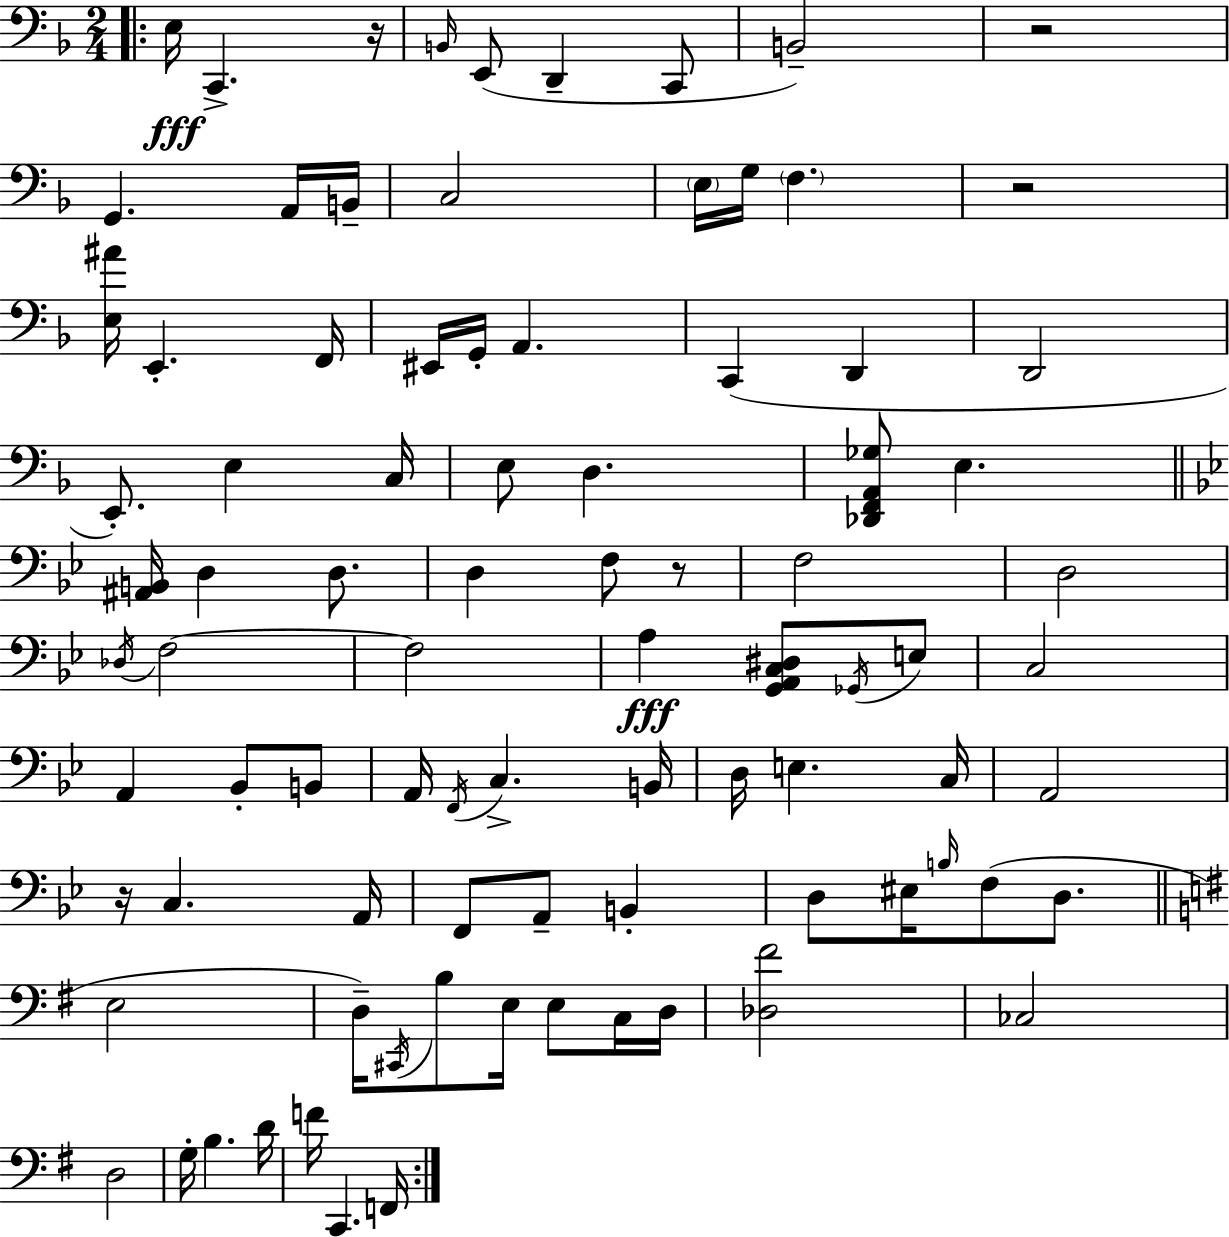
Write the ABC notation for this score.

X:1
T:
M:2/4
L:1/8
K:Dm clef=bass
|: !fff!E,/2 !accent!C,,3 z/2 | {=B,,/2} (E,, !tenuto!D,,2 C,, | !tenuto!=B,,4) | z4 |
G,,3 A,,/2 !tenuto!=B,,/2 | C,4 | E,/2 G,/2 F,3 | z4 |
[E,^A]/2 .E,,3 F,,/2 | ^E,,/2 .G,,/2 A,,3 | (C,,2 D,,2 | D,,4 |
.E,,3/2) E,2 C,/2 | E, D,3 | [_D,,F,,A,,_G,] E,3 ||
K:Bb clef=bass
[^A,,=B,,]/2 D,2 D,3/2 | D,2 F, z | F,4 | D,4 |
{/_D,/2} F,4- | F,4 | !fff!A,2 [G,,A,,C,^D,] {/_G,,/2} =E, | C,4 |
A,,2 .B,, =B,, | A,,/2 {/F,,/2} !accent!C,3 =B,,/2 | D,/2 =E,3 C,/2 | A,,4 |
z/2 C,3 A,,/2 | F,, !tenuto!A,, .=B,,2 | D, ^E,/2 {=B,/2} (F, D,3/2 ||
K:Em clef=bass
E,4 | !tenuto!D,/2) {/^C,,/2} B, E,/2 E, =C,/2 D,/2 | [_D,F]4 | _C,4 |
D,4 | .G,/2 B,3 D/2 | =F/2 C,,3 =F,,/2 :|